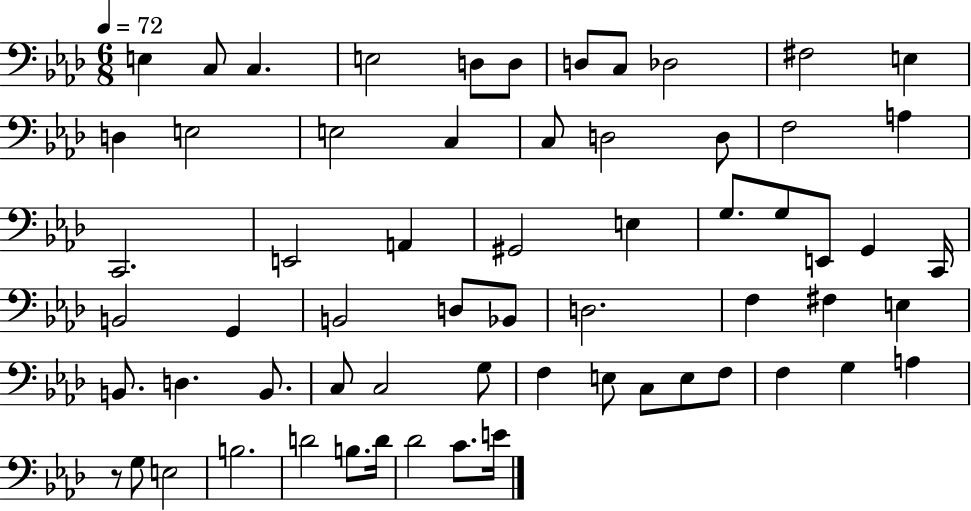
X:1
T:
M:6/8
L:1/8
Q:1/4=72
K:Ab clef=bass
=E,2 C, C,3 | =E,4 =D, =D, | =D, C, _D,4 | ^F,4 =E,2 |
=D,2 =E,4 | =E,4 C,2 | C, =D,4 =D, | F,4 =A,2 |
C,,6 | =E,,4 =A,,2 | ^G,,4 =E,2 | G,3/2 G, =E,, G,,2 C,,/2 |
=B,,4 G,,2 | =B,,4 =D, _B,, | =D,6 | F,2 ^F,2 =E,2 |
=B,,3/2 =D,3 =B,,3/2 | C, C,4 G, | F,2 =E, C, =E, F, | F,2 G,2 =A,2 |
z G, =E,4 | =B,6 | =D4 =B,3/2 =D/2 | D4 C3/2 =E/2 |]